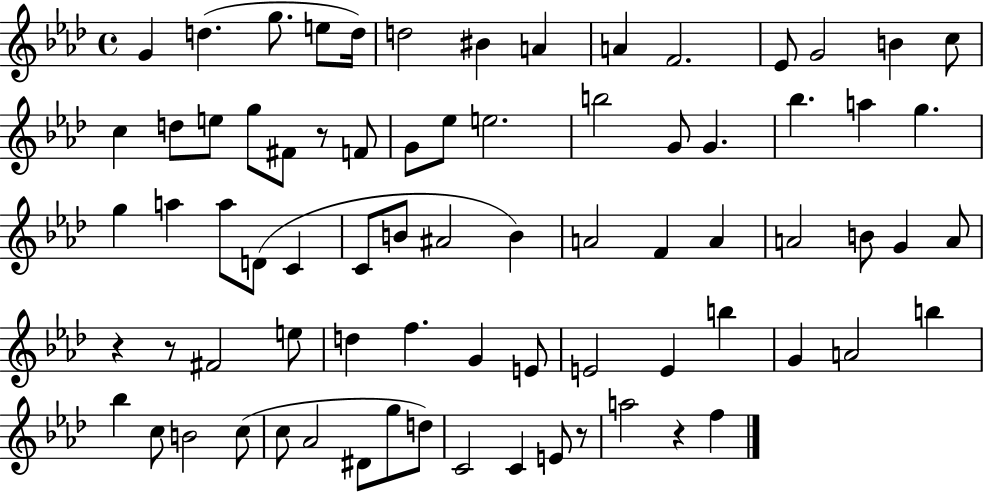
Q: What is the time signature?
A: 4/4